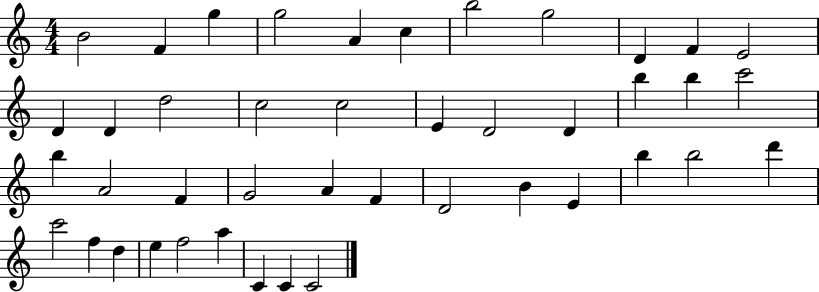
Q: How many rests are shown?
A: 0